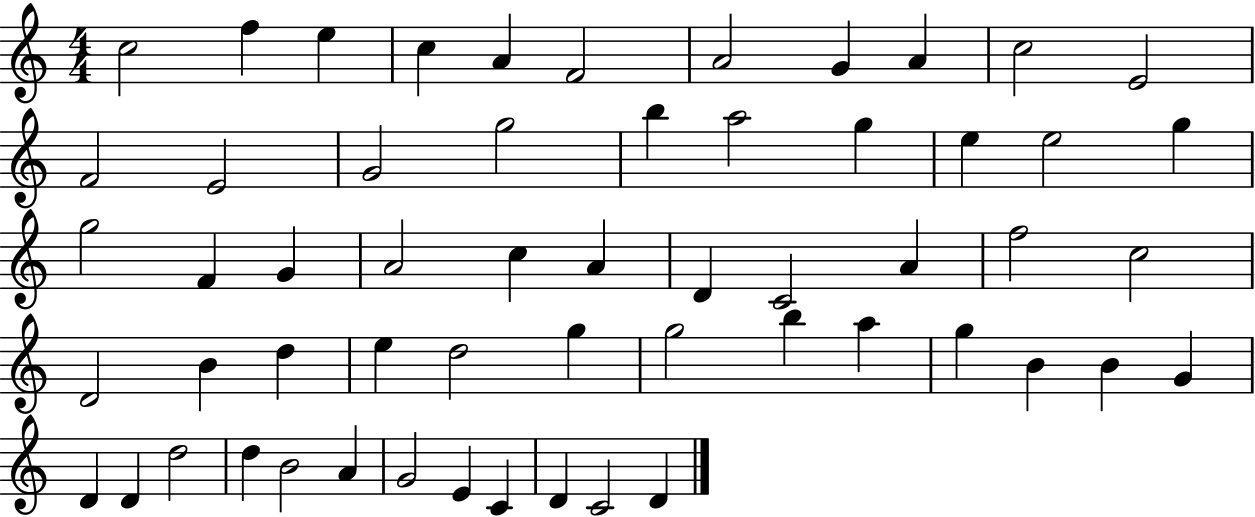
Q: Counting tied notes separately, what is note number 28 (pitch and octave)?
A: D4